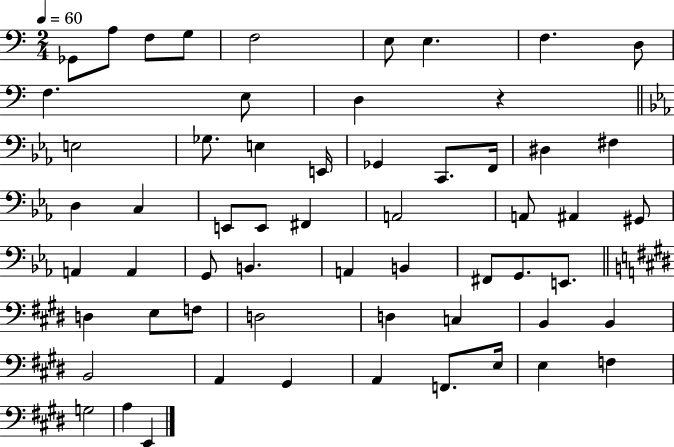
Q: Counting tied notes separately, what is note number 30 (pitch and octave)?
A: G#2